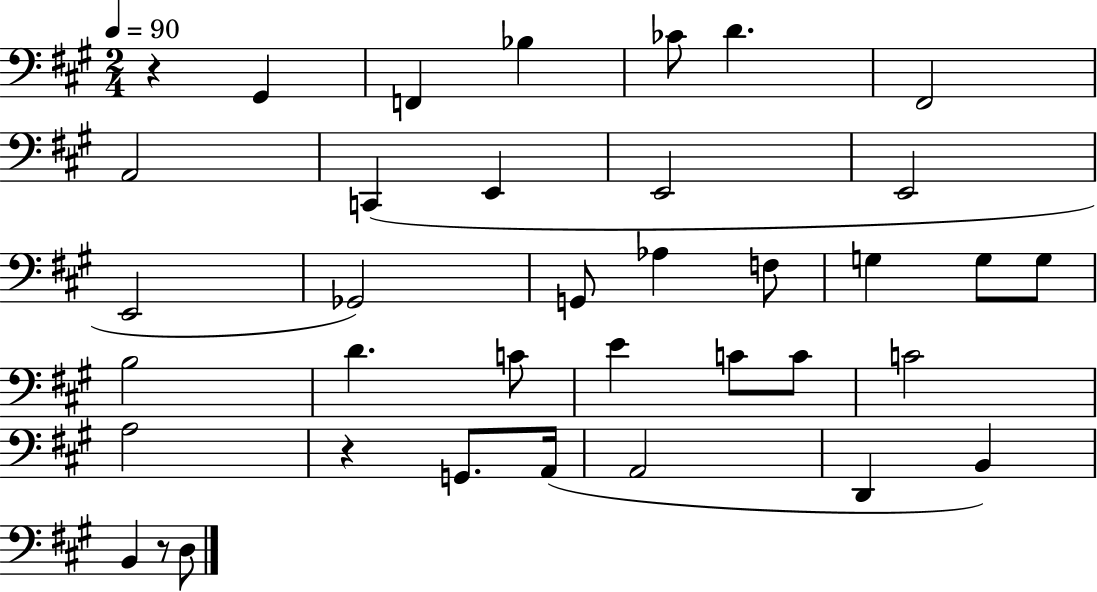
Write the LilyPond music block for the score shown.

{
  \clef bass
  \numericTimeSignature
  \time 2/4
  \key a \major
  \tempo 4 = 90
  r4 gis,4 | f,4 bes4 | ces'8 d'4. | fis,2 | \break a,2 | c,4( e,4 | e,2 | e,2 | \break e,2 | ges,2) | g,8 aes4 f8 | g4 g8 g8 | \break b2 | d'4. c'8 | e'4 c'8 c'8 | c'2 | \break a2 | r4 g,8. a,16( | a,2 | d,4 b,4) | \break b,4 r8 d8 | \bar "|."
}